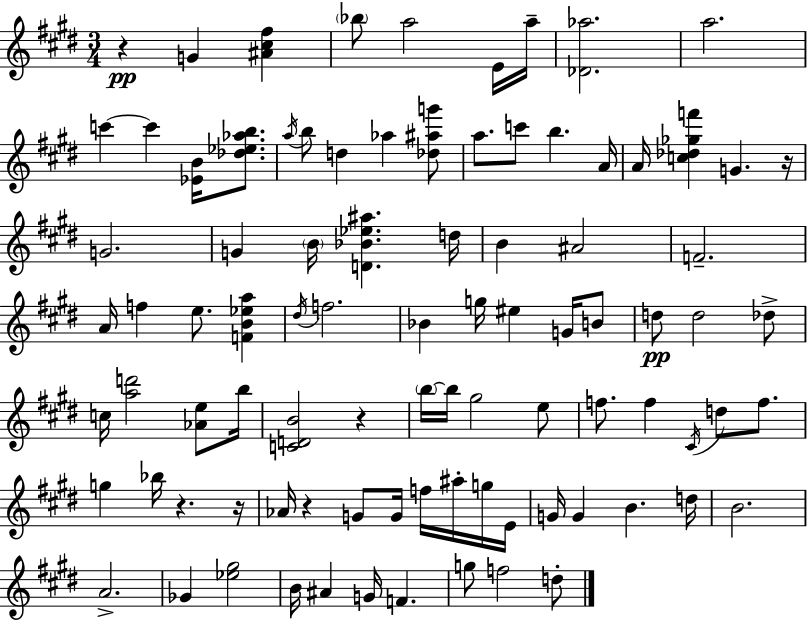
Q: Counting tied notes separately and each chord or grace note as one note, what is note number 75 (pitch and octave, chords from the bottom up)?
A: A4